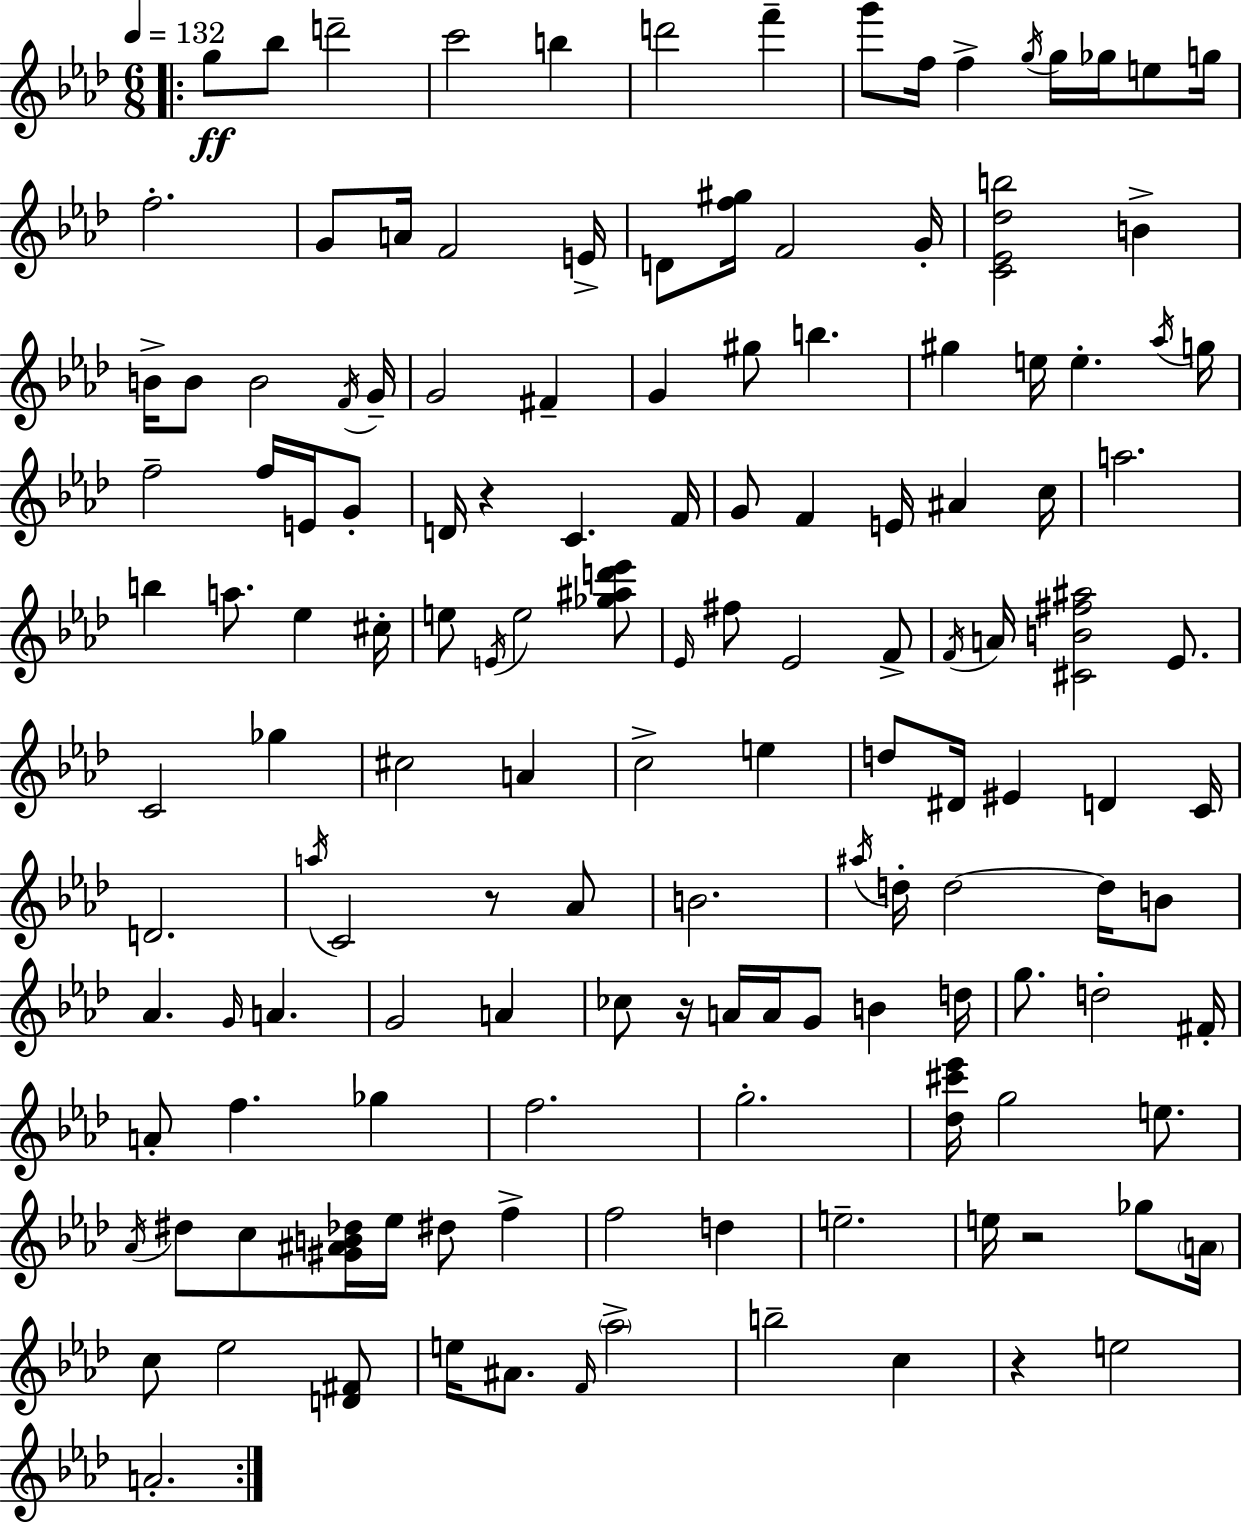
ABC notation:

X:1
T:
M:6/8
L:1/8
Q:1/4=132
K:Fm
|: !ff!g b !tenuto!=d'4 | c'4 =b2 | =d'4 !tenuto!f'2 | g' f/2 !accent!f2 {/g/2} g/2 _g/2 =e =g/2 |
.f6 | G =A/2 F4 !accent!=E/2 | =D [f^g]/2 F4 .=G/2 | [CEd=b]4 !accent!=B2 |
!accent!=B/2 =B =B4 {/F/2} !tenuto!G/2 | G4 !tenuto!^F2 | G2 ^g =b3 | ^g2 =e/2 .=e3 {/a/2} =g/2 |
!tenuto!f4 f/2 =E/2 .G | =D/2 z2 C3 F/2 | G F2 =E/2 ^A2 c/2 | =a6 |
=b2 =a3/2 e2 .^c/2 | =e {/=E/2} =e4 [_g^a=d'_e'] | {E/2} ^f E4 !accent!=F | {/F/2} =A/2 [^C=B^f^a]4 E3/2 |
C4 _g2 | ^c4 =A2 | !accent!c4 =e2 | =d ^D/2 ^E2 =D2 C/2 |
=D6 | {/=a/2} C4 z _A | =B6 | {/^a/2} .=d/2 =d4- =d/2 =B |
A3 {G/2} =A3 | G4 =A2 | _c z/2 =A/2 =A/2 G =B2 =d/2 | g3/2 .=d4 .^F/2 |
.=A f3 _g2 | f6 | .g6 | [d^c'e']/2 g4 =e3/2 |
{/A/2} ^d c [^G^A=B_d]/2 e/2 ^d !accent!f2 | f4 =d2 | !tenuto!=e6 | =e/2 z4 _g =A/2 |
c e4 [=D^F] | =e/2 ^A3/2 {F/2} !accent!_a4 | !tenuto!=b4 c2 | z2 =e4 |
.=A6 :|